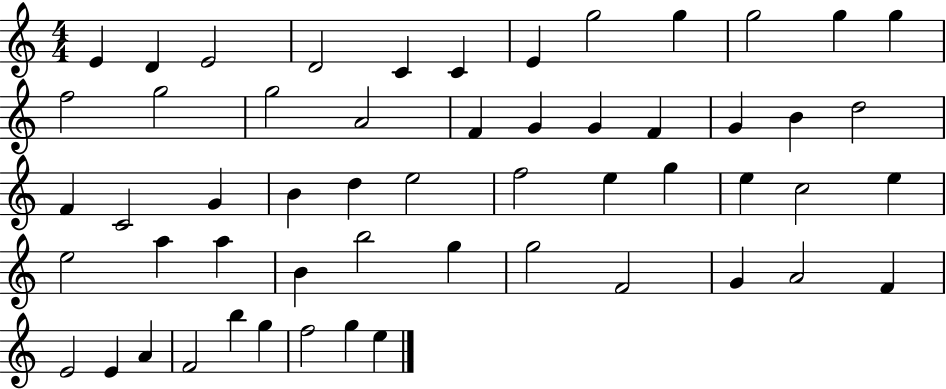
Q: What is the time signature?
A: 4/4